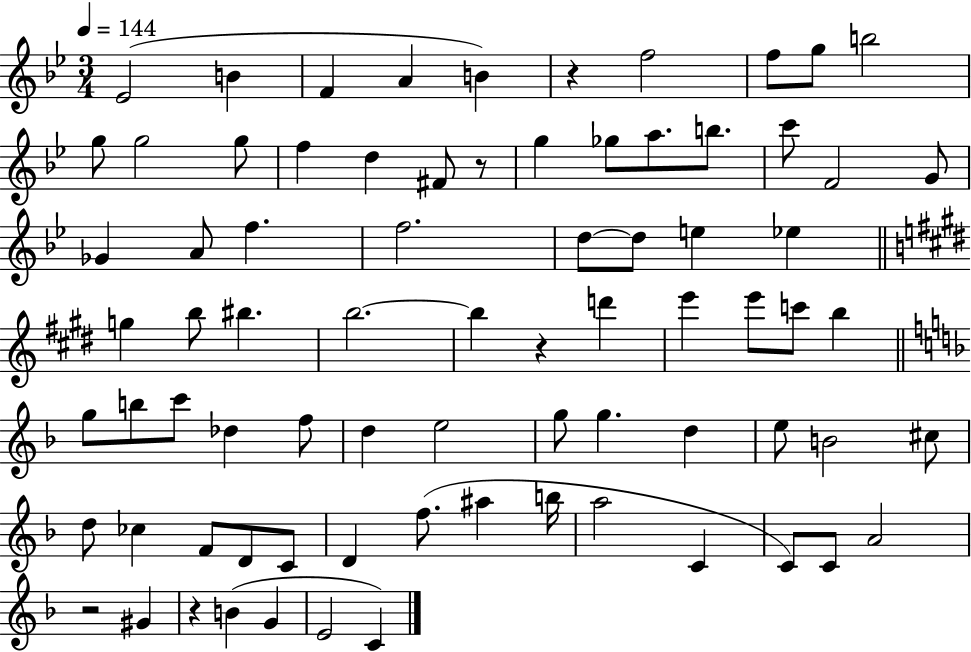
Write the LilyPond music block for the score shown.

{
  \clef treble
  \numericTimeSignature
  \time 3/4
  \key bes \major
  \tempo 4 = 144
  ees'2( b'4 | f'4 a'4 b'4) | r4 f''2 | f''8 g''8 b''2 | \break g''8 g''2 g''8 | f''4 d''4 fis'8 r8 | g''4 ges''8 a''8. b''8. | c'''8 f'2 g'8 | \break ges'4 a'8 f''4. | f''2. | d''8~ d''8 e''4 ees''4 | \bar "||" \break \key e \major g''4 b''8 bis''4. | b''2.~ | b''4 r4 d'''4 | e'''4 e'''8 c'''8 b''4 | \break \bar "||" \break \key f \major g''8 b''8 c'''8 des''4 f''8 | d''4 e''2 | g''8 g''4. d''4 | e''8 b'2 cis''8 | \break d''8 ces''4 f'8 d'8 c'8 | d'4 f''8.( ais''4 b''16 | a''2 c'4 | c'8) c'8 a'2 | \break r2 gis'4 | r4 b'4( g'4 | e'2 c'4) | \bar "|."
}